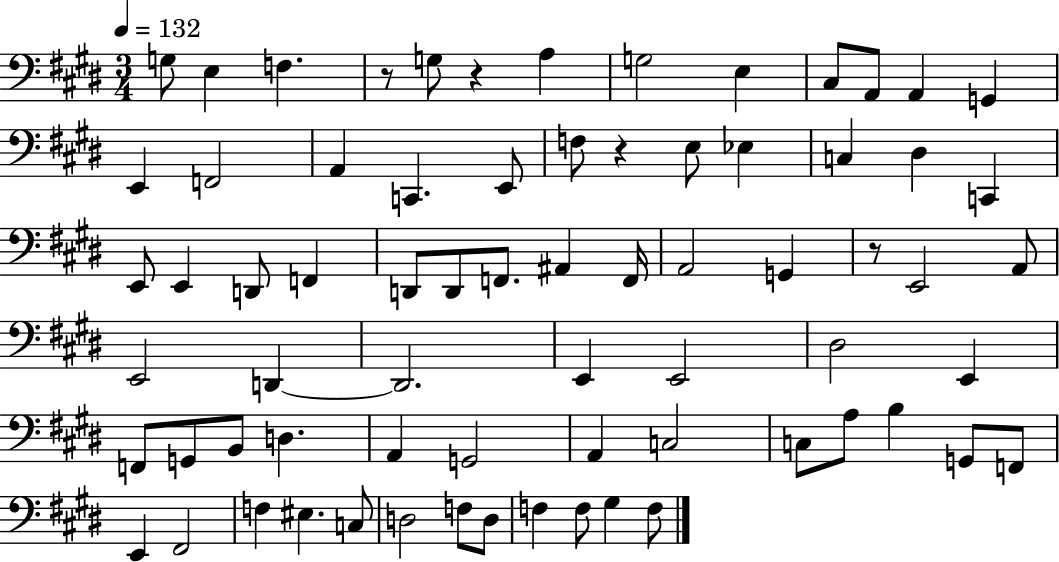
G3/e E3/q F3/q. R/e G3/e R/q A3/q G3/h E3/q C#3/e A2/e A2/q G2/q E2/q F2/h A2/q C2/q. E2/e F3/e R/q E3/e Eb3/q C3/q D#3/q C2/q E2/e E2/q D2/e F2/q D2/e D2/e F2/e. A#2/q F2/s A2/h G2/q R/e E2/h A2/e E2/h D2/q D2/h. E2/q E2/h D#3/h E2/q F2/e G2/e B2/e D3/q. A2/q G2/h A2/q C3/h C3/e A3/e B3/q G2/e F2/e E2/q F#2/h F3/q E#3/q. C3/e D3/h F3/e D3/e F3/q F3/e G#3/q F3/e